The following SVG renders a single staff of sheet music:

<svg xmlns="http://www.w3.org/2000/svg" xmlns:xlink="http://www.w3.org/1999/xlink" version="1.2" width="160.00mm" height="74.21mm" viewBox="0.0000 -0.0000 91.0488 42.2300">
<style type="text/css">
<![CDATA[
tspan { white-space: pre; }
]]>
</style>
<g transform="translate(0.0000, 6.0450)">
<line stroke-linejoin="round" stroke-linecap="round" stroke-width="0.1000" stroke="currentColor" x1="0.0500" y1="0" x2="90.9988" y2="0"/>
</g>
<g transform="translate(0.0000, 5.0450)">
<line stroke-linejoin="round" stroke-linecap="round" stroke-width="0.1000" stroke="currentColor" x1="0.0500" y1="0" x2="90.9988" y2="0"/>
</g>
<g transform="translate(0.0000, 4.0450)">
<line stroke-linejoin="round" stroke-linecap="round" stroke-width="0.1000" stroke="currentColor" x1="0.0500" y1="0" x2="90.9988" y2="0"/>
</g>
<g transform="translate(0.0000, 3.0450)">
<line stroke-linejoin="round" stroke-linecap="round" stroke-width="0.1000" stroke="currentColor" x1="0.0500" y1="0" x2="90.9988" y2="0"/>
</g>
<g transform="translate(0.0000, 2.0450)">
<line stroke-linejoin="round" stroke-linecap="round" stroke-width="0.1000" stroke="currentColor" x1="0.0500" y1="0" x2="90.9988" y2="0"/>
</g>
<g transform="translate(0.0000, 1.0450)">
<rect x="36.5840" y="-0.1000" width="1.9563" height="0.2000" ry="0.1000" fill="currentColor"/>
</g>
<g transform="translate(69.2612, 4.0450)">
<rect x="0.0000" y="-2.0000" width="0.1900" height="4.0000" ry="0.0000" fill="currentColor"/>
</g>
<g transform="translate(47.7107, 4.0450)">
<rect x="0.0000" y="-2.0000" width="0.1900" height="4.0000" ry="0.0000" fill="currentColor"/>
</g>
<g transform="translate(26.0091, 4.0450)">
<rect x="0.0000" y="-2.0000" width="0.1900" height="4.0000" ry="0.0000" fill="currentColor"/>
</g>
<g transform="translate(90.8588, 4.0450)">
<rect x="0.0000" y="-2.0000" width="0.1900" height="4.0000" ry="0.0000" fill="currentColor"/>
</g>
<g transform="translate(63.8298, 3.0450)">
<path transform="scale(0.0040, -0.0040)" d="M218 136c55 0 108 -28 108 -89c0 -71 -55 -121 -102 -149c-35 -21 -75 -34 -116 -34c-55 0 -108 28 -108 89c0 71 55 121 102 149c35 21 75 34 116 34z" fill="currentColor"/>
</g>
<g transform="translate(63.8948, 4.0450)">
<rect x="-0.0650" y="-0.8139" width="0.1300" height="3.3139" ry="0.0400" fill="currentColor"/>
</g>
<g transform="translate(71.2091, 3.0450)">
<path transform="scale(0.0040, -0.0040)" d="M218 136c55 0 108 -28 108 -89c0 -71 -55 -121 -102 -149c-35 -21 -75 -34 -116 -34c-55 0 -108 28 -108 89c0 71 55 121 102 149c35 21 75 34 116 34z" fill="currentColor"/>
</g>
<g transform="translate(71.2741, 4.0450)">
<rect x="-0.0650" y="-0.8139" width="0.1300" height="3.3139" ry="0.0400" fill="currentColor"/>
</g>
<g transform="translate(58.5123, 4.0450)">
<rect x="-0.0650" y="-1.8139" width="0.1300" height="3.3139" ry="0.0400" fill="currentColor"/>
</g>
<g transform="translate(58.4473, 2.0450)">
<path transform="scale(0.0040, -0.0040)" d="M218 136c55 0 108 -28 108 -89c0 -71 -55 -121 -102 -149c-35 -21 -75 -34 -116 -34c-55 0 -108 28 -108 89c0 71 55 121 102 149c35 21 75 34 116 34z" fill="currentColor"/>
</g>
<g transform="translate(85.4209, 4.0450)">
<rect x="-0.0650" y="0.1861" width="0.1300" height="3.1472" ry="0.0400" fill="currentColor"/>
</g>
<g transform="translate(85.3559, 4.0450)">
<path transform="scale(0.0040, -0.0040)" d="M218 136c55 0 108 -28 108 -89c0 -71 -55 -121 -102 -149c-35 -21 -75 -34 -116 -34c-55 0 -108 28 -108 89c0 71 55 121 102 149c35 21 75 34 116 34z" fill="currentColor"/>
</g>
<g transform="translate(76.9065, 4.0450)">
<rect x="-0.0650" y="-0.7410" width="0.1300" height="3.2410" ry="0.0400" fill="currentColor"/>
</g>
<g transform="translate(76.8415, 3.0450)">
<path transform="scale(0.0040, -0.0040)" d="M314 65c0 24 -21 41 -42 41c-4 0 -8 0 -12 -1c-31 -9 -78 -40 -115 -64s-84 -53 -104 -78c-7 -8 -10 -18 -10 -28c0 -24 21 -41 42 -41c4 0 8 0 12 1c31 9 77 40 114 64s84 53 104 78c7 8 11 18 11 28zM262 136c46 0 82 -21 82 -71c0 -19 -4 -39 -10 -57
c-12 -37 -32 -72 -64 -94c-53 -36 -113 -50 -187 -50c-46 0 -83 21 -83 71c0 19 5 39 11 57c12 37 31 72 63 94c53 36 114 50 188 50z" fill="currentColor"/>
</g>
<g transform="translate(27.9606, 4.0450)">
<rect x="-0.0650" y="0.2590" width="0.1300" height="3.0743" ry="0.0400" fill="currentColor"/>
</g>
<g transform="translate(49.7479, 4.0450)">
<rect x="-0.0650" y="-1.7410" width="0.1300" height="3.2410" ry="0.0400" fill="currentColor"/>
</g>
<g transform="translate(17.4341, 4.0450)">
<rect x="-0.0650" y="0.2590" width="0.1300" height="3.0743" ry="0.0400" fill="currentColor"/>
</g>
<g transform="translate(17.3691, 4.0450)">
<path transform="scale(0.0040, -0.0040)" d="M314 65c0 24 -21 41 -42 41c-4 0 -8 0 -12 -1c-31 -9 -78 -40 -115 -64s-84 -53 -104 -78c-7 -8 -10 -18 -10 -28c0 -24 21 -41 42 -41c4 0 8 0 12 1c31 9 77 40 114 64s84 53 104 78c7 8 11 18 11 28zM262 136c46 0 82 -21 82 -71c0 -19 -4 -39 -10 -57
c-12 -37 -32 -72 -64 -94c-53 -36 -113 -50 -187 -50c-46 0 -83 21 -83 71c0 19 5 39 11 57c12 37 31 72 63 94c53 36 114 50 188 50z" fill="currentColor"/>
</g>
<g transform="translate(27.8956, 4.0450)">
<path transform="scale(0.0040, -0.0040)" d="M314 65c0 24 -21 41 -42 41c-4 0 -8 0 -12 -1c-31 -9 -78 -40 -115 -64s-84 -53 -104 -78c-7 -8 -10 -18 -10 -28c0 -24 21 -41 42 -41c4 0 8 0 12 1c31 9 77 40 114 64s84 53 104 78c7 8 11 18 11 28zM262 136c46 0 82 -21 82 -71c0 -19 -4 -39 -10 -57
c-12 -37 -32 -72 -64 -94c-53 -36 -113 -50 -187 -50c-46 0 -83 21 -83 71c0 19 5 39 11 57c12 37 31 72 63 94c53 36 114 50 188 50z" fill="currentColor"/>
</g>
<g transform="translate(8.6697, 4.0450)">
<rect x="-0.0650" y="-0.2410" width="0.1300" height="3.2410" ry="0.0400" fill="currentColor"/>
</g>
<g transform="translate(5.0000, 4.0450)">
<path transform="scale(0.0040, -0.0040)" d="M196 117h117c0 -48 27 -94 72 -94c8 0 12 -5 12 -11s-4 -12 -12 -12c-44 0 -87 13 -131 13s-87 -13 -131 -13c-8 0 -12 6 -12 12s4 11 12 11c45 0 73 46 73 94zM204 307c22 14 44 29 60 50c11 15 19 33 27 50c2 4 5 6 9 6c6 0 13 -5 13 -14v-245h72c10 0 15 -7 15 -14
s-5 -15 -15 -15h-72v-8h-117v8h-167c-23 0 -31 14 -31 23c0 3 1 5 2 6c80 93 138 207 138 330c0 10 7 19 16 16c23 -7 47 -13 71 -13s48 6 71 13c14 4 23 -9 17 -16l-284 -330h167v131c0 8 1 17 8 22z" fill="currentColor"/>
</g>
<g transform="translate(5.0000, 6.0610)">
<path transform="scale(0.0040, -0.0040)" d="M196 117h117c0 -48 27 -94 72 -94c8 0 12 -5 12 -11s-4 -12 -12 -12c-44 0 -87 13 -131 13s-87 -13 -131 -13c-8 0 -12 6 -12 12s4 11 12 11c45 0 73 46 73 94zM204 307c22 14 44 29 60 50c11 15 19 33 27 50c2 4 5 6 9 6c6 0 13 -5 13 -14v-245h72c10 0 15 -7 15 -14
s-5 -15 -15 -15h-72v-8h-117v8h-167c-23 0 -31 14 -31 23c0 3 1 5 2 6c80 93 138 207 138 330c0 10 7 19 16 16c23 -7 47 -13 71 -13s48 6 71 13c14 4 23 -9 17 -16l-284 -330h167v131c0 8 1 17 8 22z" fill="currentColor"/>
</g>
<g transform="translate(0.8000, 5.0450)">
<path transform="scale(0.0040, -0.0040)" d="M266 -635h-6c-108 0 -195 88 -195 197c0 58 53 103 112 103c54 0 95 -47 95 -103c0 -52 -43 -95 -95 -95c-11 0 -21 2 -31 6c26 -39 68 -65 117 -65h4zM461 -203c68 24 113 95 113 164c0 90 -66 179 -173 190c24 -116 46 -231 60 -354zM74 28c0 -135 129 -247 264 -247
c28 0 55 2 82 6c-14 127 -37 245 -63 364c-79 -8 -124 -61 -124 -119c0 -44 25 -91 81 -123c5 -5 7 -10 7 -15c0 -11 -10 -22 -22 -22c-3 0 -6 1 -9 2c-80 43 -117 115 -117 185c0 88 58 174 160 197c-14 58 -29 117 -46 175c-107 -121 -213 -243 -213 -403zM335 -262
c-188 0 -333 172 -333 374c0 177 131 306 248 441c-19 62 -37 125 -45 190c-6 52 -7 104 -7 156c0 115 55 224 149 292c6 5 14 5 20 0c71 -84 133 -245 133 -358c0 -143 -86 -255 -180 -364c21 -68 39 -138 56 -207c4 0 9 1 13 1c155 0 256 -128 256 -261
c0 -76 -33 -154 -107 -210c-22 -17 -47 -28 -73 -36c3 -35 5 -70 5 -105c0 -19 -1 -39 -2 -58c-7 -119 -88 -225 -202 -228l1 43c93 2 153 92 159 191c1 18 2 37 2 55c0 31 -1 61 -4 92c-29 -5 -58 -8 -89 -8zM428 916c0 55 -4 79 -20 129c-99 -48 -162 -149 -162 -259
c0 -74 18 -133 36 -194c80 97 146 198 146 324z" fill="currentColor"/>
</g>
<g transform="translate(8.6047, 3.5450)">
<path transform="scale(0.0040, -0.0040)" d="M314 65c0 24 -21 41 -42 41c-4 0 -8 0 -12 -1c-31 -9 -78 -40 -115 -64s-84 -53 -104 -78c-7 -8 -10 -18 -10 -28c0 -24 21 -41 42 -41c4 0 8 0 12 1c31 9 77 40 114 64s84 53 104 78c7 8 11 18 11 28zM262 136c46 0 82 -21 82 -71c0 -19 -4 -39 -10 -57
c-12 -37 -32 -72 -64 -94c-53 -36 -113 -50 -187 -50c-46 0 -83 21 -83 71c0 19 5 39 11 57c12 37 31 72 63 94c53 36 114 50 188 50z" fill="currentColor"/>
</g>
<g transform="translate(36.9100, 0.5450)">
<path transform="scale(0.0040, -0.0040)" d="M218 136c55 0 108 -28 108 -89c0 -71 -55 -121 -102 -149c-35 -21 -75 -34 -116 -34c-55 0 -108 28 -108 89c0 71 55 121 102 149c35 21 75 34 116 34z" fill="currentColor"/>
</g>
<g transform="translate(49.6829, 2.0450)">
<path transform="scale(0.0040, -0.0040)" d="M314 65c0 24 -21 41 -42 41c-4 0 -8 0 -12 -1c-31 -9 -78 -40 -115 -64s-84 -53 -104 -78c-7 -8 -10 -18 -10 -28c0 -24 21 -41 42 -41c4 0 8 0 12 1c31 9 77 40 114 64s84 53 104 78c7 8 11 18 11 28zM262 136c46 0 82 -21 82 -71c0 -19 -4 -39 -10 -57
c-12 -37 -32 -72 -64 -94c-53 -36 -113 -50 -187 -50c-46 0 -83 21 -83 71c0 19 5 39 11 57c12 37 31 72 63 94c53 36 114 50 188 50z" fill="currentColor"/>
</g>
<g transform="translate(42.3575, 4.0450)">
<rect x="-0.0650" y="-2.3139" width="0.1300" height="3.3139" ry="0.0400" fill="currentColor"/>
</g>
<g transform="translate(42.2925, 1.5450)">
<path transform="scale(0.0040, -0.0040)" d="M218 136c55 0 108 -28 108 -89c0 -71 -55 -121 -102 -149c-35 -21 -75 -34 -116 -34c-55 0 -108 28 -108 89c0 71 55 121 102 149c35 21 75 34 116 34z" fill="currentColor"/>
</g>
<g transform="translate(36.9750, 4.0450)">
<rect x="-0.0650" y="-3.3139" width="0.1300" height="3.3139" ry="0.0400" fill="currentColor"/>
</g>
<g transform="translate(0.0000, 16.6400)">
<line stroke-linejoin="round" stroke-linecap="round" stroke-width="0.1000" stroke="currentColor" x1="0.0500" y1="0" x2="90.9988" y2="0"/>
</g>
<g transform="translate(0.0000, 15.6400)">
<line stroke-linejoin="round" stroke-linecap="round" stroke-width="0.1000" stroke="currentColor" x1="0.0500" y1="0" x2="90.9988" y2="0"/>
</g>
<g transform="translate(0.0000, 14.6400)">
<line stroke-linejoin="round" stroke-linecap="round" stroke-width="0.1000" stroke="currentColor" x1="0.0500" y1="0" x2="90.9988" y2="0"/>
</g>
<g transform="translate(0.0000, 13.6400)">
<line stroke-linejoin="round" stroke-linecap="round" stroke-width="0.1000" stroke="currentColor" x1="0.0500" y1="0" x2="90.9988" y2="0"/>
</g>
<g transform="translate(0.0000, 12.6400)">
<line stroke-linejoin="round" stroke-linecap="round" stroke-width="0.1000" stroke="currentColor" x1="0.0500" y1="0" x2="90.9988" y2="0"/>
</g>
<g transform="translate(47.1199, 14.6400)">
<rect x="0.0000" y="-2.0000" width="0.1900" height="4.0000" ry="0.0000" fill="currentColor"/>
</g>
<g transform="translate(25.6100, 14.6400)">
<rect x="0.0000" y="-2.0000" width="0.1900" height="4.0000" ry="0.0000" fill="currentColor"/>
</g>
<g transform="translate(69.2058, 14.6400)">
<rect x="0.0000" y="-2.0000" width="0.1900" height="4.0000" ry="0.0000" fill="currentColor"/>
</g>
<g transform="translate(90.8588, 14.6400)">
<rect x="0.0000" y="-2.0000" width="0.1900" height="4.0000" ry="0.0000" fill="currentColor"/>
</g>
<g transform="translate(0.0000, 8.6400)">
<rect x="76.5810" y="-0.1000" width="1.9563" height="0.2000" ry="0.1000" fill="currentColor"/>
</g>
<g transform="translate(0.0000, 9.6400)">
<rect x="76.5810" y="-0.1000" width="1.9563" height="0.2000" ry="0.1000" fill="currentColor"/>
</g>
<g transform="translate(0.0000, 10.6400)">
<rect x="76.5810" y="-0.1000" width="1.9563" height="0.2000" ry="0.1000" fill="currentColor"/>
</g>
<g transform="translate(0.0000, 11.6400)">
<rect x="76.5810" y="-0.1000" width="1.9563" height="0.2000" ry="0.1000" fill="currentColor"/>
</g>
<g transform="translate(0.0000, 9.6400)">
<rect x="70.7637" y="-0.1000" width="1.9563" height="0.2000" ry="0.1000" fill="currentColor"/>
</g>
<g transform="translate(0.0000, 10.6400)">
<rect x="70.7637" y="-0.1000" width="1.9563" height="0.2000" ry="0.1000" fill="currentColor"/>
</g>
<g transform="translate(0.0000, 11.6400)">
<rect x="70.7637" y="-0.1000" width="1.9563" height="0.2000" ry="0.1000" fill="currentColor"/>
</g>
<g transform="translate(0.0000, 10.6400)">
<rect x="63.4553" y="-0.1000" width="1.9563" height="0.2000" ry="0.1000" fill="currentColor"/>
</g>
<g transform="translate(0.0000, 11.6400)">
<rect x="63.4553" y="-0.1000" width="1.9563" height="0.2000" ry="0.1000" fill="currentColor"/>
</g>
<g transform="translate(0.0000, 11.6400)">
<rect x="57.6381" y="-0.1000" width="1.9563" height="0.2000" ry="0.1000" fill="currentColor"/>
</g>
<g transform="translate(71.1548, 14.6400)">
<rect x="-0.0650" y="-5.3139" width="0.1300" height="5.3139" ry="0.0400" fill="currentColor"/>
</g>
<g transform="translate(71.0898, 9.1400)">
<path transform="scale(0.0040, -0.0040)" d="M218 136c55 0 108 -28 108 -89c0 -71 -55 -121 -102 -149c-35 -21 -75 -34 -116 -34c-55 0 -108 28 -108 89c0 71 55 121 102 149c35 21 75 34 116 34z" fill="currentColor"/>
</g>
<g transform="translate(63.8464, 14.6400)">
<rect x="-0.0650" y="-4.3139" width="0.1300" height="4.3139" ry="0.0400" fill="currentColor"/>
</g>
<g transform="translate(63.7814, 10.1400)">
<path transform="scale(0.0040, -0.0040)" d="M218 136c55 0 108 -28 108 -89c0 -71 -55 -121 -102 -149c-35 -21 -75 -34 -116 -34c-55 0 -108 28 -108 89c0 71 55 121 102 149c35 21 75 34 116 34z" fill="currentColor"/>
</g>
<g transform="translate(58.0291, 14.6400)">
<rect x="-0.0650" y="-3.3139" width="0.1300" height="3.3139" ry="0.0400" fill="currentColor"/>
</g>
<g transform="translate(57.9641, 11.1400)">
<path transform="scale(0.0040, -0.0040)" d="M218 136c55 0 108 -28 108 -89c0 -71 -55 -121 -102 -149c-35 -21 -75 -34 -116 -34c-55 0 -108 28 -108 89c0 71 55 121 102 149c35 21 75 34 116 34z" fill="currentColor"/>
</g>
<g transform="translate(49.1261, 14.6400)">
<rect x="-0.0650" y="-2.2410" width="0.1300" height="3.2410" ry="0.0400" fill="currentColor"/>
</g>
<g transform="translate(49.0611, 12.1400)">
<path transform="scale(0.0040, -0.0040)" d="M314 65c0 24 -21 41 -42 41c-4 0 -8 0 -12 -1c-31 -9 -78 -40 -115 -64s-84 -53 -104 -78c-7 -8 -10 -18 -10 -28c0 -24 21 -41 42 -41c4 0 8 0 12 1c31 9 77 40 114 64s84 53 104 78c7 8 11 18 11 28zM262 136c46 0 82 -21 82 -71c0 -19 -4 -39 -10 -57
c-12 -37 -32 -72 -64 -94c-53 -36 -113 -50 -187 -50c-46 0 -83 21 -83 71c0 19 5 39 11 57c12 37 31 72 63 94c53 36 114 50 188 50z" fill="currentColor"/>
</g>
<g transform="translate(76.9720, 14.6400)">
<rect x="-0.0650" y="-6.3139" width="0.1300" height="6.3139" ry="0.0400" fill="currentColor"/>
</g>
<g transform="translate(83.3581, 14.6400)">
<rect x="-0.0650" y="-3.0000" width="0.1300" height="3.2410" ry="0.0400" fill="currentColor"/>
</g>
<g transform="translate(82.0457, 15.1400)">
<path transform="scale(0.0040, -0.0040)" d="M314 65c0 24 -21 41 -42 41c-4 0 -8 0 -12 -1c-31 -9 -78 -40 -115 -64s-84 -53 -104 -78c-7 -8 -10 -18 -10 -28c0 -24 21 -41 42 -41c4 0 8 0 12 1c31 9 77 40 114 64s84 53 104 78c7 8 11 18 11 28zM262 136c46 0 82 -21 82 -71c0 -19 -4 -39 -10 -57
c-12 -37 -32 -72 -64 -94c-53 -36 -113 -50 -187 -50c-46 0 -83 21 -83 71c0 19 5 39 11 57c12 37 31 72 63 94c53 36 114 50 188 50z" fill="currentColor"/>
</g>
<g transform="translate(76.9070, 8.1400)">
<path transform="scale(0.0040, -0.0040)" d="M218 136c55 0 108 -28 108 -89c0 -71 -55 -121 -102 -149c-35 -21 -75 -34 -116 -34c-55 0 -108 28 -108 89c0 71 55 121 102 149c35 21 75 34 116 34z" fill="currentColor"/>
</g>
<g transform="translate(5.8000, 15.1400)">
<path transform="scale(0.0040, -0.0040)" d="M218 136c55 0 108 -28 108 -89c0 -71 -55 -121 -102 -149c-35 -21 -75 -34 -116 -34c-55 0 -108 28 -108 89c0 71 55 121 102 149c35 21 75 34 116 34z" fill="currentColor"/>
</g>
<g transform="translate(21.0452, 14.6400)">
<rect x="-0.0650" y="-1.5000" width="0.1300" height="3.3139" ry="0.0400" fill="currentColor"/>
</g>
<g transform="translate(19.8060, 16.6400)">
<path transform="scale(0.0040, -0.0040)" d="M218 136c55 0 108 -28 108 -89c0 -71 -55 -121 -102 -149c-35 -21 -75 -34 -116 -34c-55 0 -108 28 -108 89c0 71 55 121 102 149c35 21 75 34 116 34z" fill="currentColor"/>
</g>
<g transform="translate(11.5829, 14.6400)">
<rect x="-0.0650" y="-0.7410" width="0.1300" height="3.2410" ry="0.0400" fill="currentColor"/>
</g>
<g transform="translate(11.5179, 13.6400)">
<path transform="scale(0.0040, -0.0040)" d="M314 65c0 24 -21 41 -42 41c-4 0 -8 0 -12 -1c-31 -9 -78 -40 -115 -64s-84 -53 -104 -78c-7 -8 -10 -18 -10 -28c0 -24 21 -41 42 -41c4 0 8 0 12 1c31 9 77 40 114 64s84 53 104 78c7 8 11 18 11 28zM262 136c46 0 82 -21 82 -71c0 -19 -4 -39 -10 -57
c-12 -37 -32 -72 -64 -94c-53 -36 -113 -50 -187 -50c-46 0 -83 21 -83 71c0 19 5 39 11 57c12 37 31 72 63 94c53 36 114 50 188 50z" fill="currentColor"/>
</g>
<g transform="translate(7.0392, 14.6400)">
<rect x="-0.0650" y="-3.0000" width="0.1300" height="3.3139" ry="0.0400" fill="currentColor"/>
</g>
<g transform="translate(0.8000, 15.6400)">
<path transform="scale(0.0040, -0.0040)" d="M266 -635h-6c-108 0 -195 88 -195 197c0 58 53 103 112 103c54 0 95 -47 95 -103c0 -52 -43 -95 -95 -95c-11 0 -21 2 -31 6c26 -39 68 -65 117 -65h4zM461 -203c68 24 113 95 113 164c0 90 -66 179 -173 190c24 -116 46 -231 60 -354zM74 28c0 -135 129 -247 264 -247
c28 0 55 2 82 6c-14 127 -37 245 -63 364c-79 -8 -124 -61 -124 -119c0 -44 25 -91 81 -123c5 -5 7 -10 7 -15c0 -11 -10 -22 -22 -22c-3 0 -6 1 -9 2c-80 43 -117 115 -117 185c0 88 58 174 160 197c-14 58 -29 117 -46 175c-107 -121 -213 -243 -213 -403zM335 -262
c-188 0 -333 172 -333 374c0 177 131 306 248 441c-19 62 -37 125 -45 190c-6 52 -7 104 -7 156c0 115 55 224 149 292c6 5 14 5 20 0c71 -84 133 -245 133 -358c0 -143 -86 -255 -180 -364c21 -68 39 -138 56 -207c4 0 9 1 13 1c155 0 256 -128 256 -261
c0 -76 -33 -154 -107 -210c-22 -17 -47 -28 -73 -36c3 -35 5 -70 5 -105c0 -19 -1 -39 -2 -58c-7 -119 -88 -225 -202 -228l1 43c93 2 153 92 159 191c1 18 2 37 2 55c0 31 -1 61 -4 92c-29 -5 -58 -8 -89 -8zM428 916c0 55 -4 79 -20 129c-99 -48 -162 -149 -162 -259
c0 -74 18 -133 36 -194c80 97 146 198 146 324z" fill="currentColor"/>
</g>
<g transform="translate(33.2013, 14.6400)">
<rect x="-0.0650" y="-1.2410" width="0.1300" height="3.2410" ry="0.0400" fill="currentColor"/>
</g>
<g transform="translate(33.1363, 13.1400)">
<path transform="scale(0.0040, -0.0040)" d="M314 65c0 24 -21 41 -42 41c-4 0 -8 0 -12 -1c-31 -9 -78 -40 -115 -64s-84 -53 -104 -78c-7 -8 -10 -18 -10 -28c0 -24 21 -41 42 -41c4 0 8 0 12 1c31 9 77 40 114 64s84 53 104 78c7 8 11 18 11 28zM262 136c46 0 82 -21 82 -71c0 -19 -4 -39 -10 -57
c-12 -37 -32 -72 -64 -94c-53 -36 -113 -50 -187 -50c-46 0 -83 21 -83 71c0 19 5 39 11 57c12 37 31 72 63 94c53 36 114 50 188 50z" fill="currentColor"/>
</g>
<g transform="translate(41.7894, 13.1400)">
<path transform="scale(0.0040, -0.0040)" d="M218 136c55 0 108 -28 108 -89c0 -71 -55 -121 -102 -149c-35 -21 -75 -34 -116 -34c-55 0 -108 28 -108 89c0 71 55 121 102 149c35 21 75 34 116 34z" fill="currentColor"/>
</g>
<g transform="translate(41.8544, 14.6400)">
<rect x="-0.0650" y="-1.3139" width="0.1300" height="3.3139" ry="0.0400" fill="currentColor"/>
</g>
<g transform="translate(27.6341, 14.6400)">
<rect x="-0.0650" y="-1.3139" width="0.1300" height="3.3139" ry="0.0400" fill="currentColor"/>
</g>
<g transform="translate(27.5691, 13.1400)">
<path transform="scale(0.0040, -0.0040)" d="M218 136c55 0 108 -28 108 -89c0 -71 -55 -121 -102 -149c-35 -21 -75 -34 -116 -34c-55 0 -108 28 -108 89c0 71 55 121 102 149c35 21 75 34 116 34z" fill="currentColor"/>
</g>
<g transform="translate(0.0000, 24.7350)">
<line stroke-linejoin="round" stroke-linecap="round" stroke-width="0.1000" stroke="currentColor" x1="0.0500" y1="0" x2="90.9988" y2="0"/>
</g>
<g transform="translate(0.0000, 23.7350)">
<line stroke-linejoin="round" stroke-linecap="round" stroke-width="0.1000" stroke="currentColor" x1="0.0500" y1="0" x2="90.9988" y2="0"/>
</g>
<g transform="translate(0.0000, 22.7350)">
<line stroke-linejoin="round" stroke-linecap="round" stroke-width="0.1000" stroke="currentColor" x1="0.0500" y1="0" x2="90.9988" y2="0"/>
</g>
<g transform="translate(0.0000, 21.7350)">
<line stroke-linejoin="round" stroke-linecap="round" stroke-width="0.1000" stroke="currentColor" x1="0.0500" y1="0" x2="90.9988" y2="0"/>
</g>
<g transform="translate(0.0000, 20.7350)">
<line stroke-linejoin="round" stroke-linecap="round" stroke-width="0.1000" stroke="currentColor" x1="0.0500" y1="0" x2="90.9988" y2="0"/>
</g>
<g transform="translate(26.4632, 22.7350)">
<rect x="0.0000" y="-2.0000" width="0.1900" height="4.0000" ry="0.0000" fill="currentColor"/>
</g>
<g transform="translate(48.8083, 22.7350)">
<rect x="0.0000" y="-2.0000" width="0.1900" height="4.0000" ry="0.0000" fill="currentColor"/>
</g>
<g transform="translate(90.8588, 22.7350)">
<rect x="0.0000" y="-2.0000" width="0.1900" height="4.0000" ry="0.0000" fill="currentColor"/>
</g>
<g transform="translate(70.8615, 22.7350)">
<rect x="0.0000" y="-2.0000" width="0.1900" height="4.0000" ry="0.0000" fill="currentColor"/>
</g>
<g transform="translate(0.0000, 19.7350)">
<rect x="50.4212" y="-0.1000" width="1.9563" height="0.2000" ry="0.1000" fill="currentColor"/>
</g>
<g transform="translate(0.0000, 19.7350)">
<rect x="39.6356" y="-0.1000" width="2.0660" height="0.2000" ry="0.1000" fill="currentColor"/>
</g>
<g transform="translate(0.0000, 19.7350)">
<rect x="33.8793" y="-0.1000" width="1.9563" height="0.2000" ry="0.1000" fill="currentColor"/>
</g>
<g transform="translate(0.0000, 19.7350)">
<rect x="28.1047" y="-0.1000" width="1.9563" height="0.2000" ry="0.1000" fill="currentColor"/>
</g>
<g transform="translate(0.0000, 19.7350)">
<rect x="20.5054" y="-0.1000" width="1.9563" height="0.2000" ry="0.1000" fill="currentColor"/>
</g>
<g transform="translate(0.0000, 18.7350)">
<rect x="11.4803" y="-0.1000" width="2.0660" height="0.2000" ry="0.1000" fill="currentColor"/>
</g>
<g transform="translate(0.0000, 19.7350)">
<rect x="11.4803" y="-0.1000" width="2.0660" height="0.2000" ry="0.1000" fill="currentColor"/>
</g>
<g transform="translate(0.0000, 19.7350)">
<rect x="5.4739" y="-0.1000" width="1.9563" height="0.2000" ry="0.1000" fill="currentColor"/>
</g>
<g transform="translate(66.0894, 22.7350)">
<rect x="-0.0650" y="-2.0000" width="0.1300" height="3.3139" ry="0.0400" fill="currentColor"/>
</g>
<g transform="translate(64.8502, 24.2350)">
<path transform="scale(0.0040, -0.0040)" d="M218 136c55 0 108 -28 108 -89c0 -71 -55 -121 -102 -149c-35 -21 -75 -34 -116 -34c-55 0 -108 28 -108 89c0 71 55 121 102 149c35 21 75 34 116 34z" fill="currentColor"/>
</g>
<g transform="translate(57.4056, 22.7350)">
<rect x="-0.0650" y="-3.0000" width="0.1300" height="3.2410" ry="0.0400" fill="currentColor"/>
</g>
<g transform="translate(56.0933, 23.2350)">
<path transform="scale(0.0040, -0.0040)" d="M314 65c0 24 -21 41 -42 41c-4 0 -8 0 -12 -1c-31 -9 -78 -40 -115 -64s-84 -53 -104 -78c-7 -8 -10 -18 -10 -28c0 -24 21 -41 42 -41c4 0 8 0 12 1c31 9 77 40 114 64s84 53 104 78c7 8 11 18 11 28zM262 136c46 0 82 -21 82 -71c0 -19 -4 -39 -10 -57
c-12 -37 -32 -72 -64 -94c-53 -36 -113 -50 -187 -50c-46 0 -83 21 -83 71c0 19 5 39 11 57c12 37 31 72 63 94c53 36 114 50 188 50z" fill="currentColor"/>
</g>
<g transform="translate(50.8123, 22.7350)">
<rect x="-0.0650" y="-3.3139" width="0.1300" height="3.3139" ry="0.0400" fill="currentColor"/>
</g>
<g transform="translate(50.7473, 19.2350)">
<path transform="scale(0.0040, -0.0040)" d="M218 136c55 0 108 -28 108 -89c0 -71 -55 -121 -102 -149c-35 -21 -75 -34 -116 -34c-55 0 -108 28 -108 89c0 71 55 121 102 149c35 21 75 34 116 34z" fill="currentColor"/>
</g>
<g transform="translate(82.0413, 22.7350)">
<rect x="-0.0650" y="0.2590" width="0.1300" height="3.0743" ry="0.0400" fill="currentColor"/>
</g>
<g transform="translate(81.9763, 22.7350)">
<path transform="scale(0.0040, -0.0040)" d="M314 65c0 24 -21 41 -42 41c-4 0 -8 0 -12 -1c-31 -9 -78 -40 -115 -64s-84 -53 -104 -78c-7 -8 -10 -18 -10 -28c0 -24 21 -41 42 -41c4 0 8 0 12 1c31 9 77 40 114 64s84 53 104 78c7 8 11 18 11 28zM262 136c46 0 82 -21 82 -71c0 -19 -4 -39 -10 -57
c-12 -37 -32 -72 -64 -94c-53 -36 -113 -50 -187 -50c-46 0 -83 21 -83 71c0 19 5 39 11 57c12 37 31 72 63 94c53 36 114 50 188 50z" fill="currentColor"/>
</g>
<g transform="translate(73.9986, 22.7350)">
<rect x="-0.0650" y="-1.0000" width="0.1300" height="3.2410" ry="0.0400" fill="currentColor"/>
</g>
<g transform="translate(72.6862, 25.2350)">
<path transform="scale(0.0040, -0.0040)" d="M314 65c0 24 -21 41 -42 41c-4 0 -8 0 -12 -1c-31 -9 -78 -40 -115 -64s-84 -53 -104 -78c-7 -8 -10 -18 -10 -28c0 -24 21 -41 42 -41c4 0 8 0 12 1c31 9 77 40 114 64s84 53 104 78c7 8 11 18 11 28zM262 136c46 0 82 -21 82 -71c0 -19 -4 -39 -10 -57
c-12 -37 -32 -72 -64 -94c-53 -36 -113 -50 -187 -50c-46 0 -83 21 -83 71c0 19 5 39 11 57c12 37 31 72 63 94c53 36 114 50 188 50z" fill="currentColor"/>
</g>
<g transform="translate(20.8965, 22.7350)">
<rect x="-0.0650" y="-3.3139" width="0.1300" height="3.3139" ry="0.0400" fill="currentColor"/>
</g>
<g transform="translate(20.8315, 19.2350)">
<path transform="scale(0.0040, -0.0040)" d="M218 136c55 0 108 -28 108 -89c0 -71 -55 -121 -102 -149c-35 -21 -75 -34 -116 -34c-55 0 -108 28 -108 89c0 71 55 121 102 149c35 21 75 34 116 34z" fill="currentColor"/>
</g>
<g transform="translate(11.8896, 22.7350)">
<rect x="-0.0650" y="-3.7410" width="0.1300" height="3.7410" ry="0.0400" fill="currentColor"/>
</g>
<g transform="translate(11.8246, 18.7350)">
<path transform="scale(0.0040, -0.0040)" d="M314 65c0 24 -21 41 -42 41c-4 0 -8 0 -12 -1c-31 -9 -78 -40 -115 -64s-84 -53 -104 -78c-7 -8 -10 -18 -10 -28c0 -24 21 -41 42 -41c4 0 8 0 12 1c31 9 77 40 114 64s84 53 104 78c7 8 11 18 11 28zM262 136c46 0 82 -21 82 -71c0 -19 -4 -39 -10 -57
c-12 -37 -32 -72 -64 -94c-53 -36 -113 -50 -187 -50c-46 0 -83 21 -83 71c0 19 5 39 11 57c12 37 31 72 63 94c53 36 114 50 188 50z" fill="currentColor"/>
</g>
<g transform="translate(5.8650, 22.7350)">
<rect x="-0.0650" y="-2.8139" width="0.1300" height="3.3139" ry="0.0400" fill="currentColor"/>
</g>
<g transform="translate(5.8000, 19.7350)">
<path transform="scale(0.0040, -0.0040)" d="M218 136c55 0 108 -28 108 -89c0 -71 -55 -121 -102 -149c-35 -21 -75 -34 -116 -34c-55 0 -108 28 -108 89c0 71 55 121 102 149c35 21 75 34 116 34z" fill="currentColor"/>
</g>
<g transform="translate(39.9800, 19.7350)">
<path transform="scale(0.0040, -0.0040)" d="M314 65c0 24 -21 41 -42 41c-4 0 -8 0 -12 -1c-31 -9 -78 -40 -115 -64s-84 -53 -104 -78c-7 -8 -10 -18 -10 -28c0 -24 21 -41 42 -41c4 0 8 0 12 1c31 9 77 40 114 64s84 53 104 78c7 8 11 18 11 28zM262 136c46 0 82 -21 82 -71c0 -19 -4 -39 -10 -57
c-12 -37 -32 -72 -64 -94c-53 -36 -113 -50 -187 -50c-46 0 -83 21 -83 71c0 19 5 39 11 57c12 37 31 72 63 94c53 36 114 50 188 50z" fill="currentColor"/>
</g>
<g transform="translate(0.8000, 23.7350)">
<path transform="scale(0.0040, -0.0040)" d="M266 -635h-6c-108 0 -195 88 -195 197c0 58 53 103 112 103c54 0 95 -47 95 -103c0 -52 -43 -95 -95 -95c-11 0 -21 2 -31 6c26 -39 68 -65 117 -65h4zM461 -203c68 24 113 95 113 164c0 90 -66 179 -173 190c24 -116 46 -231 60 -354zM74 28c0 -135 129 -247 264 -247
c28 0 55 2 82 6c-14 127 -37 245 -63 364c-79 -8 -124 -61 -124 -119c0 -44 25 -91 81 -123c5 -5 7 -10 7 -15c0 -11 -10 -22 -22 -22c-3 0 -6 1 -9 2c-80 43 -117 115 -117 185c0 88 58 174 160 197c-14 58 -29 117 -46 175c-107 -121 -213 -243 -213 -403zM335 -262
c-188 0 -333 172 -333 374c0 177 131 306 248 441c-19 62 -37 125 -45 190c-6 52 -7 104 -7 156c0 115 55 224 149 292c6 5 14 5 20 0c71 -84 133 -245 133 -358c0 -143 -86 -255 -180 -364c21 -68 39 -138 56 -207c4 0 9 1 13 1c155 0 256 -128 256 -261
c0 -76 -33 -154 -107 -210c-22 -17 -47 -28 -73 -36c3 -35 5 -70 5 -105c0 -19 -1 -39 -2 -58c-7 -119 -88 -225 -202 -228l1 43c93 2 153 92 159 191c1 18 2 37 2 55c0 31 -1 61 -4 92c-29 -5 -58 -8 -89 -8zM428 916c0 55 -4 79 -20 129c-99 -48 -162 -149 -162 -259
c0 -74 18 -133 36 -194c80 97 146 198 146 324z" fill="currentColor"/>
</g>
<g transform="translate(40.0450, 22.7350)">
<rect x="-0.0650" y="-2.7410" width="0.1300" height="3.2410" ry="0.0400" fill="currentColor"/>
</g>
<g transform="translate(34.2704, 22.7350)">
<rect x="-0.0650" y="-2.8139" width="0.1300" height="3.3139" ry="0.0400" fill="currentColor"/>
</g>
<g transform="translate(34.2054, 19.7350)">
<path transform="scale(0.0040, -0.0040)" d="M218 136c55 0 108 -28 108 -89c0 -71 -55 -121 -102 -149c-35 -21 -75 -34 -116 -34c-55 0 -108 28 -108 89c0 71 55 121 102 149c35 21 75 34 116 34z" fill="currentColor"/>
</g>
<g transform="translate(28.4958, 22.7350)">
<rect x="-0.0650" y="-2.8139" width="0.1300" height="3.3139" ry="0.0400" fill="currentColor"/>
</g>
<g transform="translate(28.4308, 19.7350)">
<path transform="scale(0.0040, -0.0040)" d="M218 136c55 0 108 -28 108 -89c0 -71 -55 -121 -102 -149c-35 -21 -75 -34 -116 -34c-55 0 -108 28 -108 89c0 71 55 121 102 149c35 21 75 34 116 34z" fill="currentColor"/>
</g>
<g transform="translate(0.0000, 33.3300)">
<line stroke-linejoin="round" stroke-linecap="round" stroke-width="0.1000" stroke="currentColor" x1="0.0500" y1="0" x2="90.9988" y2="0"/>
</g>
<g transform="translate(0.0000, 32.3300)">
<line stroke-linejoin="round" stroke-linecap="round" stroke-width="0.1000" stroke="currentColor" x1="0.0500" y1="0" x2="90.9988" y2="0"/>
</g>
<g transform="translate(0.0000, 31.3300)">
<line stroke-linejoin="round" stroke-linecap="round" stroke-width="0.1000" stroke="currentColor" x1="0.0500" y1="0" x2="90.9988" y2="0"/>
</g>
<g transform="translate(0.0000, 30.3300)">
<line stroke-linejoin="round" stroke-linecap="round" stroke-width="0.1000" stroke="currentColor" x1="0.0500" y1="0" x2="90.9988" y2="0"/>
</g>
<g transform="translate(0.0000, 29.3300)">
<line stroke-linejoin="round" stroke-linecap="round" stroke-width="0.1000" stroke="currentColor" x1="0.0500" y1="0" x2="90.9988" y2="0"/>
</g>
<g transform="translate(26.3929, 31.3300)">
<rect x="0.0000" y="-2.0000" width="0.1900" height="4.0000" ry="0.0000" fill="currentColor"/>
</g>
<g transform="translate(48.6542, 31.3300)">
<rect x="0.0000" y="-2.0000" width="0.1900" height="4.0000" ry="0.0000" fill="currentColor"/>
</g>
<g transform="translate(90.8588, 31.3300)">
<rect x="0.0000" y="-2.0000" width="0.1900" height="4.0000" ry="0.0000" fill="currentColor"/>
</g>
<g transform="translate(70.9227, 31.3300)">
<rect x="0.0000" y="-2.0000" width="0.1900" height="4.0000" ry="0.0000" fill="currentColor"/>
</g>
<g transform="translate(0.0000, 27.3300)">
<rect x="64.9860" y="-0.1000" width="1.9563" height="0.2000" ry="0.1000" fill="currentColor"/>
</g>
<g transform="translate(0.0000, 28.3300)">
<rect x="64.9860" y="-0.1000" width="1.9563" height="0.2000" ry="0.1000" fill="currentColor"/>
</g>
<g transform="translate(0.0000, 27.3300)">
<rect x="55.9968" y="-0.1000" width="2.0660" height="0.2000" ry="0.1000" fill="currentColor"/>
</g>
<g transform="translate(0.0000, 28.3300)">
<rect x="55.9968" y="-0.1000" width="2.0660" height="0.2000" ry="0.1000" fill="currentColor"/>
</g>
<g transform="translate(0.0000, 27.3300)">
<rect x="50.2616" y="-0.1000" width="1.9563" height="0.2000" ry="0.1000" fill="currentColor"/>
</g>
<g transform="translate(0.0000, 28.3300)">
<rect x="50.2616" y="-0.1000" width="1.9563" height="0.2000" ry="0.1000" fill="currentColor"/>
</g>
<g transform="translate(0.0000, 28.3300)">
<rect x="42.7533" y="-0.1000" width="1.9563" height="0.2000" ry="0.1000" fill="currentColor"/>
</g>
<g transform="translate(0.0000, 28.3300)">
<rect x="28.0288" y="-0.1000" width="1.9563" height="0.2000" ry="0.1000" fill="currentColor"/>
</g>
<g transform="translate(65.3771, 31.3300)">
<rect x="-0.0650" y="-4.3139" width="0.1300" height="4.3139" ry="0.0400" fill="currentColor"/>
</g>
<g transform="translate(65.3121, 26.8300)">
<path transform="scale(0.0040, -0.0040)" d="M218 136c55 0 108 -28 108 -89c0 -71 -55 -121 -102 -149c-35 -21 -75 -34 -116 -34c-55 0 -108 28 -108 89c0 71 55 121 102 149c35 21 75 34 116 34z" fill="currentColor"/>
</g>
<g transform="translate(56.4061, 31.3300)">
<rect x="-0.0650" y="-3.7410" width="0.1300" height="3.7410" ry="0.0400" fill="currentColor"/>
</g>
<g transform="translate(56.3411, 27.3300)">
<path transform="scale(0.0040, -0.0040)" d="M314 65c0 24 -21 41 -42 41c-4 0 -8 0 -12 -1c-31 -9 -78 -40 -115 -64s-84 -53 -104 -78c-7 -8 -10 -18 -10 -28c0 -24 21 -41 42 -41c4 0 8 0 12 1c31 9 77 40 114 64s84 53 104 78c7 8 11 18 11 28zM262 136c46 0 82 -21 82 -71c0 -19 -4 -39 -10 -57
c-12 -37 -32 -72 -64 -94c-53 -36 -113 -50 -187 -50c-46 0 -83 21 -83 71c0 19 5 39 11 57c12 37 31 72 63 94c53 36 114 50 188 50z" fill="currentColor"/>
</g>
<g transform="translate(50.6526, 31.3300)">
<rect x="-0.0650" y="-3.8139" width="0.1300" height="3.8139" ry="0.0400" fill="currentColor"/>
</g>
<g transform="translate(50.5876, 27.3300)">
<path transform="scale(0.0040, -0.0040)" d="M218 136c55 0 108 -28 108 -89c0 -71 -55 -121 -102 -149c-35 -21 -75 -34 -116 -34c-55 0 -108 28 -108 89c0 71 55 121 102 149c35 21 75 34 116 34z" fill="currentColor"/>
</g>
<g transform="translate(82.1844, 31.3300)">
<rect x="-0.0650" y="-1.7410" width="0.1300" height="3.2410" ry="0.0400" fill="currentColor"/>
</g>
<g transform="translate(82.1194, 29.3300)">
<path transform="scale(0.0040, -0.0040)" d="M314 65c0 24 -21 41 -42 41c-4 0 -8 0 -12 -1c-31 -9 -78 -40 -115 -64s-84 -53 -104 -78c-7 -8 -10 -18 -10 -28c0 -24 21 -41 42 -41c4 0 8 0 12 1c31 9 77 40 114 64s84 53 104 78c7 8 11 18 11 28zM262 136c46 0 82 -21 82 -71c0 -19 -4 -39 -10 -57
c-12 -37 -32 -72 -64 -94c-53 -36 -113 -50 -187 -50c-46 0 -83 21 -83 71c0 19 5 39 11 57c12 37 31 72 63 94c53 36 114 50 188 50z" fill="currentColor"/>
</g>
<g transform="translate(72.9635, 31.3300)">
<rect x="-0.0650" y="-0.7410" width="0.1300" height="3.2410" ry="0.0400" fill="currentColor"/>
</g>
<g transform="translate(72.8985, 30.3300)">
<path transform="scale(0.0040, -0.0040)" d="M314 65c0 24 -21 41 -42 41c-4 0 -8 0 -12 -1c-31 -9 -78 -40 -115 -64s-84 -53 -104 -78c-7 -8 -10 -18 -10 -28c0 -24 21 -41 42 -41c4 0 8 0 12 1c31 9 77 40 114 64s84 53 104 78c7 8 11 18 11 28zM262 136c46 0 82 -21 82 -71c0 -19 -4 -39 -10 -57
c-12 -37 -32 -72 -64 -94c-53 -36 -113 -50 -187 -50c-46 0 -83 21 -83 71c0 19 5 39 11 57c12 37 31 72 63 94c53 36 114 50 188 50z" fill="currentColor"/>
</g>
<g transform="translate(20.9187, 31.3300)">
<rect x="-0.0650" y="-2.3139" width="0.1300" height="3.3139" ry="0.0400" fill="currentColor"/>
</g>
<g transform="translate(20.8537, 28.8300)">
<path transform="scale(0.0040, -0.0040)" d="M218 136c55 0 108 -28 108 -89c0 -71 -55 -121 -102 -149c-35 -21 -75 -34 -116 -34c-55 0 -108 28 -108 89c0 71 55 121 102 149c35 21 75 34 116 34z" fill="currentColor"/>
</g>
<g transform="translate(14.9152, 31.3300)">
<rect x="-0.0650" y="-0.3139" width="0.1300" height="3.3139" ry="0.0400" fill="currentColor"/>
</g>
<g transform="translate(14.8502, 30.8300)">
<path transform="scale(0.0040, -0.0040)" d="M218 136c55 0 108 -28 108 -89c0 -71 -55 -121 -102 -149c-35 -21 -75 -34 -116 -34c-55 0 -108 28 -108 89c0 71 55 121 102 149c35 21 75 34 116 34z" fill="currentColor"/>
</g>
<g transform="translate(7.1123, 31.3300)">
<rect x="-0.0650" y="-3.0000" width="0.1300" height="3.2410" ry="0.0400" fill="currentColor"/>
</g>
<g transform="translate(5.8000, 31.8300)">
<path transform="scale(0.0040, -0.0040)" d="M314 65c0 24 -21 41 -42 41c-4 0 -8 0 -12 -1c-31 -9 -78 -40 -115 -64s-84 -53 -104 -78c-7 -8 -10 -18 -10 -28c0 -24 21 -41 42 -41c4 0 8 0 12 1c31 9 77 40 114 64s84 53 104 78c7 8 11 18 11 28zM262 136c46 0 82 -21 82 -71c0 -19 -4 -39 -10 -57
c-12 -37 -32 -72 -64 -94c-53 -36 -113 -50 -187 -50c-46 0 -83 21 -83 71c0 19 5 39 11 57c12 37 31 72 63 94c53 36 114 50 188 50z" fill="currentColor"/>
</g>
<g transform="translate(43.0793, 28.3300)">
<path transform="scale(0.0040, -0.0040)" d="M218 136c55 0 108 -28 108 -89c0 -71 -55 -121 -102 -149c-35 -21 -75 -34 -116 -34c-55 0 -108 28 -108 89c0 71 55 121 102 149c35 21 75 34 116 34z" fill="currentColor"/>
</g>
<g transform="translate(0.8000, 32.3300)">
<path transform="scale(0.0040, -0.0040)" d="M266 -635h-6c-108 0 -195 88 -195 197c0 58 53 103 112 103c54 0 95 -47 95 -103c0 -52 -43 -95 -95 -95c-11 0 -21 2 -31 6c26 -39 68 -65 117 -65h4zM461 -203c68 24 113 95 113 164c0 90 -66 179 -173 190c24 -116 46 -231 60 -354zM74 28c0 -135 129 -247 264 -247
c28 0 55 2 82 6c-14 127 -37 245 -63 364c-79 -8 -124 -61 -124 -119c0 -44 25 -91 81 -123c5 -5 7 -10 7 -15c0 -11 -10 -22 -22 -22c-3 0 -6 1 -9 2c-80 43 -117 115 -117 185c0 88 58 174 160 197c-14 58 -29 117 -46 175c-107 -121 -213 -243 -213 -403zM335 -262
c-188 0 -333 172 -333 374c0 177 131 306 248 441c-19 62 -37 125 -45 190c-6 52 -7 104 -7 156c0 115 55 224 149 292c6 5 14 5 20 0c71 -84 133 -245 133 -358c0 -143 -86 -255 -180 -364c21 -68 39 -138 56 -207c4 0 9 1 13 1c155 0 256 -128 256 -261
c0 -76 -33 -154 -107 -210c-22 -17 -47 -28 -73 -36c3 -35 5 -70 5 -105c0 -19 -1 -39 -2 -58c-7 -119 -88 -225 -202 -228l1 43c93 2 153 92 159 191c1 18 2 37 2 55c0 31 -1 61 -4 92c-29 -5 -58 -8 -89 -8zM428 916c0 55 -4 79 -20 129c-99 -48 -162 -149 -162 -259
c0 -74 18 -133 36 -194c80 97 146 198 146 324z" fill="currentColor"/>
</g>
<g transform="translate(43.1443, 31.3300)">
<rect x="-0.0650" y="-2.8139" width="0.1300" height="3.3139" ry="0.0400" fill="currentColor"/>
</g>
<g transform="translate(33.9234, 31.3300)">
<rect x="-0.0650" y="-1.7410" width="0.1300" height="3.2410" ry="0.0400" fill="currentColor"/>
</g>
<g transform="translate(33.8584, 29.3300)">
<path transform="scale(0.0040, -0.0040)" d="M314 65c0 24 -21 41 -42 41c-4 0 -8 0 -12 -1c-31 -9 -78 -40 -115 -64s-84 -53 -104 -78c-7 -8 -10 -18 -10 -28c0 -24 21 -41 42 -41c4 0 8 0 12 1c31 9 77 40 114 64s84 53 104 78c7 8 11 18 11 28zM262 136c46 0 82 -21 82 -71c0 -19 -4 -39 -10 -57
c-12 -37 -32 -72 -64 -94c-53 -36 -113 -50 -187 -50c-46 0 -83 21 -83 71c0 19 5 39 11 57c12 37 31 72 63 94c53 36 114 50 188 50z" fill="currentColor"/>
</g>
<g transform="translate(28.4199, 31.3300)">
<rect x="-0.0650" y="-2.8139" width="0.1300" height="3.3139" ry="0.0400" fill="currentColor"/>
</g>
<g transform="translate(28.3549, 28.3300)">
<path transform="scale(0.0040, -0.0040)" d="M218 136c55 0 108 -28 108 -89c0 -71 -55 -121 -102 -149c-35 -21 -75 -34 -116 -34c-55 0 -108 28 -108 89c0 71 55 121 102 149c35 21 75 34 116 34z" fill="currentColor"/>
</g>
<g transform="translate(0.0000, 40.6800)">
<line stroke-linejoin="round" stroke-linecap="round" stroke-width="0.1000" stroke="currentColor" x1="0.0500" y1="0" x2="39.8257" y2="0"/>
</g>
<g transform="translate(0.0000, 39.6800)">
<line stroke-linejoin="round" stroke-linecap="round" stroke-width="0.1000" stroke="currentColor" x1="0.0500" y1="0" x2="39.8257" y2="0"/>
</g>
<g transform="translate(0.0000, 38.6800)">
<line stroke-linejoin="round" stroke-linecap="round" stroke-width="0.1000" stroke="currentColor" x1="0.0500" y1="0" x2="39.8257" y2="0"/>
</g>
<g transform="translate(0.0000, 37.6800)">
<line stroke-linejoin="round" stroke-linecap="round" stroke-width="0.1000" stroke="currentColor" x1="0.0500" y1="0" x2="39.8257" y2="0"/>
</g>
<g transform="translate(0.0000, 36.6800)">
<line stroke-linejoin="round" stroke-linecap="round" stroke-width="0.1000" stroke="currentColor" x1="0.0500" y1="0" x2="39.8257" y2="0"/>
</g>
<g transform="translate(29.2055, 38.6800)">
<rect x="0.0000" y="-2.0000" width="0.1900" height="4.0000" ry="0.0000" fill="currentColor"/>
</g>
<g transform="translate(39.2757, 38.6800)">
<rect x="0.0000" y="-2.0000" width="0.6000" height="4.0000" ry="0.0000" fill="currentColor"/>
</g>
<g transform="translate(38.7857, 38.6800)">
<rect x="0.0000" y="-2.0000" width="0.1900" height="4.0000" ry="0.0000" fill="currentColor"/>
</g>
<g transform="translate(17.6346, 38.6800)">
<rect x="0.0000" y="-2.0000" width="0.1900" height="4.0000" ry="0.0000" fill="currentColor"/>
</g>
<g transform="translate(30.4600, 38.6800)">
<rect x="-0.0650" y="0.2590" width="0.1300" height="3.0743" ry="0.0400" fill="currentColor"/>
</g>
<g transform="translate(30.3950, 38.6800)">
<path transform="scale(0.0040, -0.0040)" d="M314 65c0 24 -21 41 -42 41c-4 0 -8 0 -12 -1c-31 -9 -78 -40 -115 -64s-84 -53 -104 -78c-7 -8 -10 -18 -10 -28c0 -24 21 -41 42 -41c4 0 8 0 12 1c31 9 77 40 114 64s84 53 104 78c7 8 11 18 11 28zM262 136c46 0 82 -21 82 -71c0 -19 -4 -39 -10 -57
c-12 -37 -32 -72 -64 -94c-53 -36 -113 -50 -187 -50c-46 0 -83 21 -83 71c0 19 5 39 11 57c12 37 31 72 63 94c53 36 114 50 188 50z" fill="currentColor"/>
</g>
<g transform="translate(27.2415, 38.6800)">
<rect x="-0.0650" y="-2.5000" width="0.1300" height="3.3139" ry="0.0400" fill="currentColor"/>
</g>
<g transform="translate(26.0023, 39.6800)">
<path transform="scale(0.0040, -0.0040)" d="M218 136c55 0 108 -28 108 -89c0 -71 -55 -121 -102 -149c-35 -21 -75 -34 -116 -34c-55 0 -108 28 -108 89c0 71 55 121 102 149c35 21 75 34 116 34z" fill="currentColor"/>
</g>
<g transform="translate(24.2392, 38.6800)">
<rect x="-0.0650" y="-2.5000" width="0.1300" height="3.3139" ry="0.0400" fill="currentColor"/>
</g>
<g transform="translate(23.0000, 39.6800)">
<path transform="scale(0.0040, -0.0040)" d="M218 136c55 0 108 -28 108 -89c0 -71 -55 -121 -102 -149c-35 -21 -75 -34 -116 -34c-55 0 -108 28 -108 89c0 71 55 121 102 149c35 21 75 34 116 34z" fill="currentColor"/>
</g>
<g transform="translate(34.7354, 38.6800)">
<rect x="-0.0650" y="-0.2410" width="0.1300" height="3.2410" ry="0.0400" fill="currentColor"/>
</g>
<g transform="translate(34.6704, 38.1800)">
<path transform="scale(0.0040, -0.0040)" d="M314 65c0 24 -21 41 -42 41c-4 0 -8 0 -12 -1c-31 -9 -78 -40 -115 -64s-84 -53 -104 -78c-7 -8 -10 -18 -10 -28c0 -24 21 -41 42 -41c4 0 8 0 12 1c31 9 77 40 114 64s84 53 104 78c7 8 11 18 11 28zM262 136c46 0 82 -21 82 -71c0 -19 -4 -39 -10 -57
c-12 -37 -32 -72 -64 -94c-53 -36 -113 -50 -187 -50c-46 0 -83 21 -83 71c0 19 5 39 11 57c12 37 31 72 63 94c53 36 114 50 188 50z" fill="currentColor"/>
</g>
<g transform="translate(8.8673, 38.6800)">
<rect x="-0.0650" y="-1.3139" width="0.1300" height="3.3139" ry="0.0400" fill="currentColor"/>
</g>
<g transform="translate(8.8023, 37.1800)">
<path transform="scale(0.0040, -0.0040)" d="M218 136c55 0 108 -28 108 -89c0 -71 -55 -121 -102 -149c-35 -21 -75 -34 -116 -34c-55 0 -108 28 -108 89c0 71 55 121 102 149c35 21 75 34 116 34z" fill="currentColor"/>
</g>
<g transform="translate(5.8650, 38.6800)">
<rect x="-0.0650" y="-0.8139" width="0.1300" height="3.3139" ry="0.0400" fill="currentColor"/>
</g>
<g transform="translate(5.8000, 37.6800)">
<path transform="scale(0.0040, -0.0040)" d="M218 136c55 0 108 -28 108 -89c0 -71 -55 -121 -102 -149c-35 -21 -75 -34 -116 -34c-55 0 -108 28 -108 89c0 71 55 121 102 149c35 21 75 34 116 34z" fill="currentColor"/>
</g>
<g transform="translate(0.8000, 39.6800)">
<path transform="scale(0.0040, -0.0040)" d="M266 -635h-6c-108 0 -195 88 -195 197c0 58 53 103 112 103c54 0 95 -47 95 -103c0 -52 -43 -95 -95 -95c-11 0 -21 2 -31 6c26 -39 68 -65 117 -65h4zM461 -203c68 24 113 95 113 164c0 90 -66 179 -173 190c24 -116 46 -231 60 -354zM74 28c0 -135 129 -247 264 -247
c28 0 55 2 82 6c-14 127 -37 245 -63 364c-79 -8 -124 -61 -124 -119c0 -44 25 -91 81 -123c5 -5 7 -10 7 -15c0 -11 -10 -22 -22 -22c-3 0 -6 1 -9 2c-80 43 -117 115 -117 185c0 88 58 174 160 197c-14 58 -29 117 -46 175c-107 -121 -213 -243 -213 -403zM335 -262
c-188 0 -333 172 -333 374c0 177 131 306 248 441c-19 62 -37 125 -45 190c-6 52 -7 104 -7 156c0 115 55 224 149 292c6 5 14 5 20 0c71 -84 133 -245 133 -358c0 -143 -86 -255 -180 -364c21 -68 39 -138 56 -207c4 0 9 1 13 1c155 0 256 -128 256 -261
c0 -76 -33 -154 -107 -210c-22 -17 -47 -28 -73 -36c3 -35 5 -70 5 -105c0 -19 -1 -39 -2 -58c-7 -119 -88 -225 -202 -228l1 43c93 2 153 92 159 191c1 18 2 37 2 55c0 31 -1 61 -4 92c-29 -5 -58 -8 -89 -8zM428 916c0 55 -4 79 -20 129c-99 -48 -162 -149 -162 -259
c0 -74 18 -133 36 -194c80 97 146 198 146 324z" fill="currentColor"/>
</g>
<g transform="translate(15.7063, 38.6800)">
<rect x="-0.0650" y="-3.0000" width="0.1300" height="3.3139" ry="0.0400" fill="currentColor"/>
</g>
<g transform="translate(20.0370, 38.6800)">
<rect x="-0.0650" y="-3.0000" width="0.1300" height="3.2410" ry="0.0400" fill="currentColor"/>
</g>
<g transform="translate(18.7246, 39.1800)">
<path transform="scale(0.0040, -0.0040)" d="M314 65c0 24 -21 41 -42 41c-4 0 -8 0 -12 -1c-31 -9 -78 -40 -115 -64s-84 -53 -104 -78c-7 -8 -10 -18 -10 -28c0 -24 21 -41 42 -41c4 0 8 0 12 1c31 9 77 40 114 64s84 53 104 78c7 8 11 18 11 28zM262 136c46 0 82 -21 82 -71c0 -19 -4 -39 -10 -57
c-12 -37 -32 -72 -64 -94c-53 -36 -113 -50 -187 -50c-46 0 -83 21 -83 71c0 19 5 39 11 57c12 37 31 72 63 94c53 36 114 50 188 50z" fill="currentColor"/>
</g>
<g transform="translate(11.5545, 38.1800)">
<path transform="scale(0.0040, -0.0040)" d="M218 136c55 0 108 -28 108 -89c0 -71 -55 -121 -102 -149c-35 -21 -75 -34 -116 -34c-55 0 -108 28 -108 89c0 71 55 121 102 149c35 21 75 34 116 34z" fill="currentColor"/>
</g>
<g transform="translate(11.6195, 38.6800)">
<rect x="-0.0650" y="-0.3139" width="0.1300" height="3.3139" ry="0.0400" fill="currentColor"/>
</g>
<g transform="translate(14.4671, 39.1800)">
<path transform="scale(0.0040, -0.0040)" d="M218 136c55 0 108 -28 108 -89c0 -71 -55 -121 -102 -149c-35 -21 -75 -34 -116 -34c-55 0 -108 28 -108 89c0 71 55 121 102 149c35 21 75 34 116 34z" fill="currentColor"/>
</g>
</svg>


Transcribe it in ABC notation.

X:1
T:
M:4/4
L:1/8
K:C
c4 B4 | B4 b2 g2 | f4 f2 d2 | d2 d4 B2 |
A2 d4 E2 | e2 e4 e2 | g4 b2 d'2 | f'2 a'2 A4 |
a2 c'4 b2 | a2 a2 a4 | b2 A4 F2 | D4 B4 |
A4 c2 g2 | a2 f4 a2 | c'2 c'4 d'2 | d4 f4 |
d2 e2 c2 A2 | A4 G2 G2 | B4 c4 |]